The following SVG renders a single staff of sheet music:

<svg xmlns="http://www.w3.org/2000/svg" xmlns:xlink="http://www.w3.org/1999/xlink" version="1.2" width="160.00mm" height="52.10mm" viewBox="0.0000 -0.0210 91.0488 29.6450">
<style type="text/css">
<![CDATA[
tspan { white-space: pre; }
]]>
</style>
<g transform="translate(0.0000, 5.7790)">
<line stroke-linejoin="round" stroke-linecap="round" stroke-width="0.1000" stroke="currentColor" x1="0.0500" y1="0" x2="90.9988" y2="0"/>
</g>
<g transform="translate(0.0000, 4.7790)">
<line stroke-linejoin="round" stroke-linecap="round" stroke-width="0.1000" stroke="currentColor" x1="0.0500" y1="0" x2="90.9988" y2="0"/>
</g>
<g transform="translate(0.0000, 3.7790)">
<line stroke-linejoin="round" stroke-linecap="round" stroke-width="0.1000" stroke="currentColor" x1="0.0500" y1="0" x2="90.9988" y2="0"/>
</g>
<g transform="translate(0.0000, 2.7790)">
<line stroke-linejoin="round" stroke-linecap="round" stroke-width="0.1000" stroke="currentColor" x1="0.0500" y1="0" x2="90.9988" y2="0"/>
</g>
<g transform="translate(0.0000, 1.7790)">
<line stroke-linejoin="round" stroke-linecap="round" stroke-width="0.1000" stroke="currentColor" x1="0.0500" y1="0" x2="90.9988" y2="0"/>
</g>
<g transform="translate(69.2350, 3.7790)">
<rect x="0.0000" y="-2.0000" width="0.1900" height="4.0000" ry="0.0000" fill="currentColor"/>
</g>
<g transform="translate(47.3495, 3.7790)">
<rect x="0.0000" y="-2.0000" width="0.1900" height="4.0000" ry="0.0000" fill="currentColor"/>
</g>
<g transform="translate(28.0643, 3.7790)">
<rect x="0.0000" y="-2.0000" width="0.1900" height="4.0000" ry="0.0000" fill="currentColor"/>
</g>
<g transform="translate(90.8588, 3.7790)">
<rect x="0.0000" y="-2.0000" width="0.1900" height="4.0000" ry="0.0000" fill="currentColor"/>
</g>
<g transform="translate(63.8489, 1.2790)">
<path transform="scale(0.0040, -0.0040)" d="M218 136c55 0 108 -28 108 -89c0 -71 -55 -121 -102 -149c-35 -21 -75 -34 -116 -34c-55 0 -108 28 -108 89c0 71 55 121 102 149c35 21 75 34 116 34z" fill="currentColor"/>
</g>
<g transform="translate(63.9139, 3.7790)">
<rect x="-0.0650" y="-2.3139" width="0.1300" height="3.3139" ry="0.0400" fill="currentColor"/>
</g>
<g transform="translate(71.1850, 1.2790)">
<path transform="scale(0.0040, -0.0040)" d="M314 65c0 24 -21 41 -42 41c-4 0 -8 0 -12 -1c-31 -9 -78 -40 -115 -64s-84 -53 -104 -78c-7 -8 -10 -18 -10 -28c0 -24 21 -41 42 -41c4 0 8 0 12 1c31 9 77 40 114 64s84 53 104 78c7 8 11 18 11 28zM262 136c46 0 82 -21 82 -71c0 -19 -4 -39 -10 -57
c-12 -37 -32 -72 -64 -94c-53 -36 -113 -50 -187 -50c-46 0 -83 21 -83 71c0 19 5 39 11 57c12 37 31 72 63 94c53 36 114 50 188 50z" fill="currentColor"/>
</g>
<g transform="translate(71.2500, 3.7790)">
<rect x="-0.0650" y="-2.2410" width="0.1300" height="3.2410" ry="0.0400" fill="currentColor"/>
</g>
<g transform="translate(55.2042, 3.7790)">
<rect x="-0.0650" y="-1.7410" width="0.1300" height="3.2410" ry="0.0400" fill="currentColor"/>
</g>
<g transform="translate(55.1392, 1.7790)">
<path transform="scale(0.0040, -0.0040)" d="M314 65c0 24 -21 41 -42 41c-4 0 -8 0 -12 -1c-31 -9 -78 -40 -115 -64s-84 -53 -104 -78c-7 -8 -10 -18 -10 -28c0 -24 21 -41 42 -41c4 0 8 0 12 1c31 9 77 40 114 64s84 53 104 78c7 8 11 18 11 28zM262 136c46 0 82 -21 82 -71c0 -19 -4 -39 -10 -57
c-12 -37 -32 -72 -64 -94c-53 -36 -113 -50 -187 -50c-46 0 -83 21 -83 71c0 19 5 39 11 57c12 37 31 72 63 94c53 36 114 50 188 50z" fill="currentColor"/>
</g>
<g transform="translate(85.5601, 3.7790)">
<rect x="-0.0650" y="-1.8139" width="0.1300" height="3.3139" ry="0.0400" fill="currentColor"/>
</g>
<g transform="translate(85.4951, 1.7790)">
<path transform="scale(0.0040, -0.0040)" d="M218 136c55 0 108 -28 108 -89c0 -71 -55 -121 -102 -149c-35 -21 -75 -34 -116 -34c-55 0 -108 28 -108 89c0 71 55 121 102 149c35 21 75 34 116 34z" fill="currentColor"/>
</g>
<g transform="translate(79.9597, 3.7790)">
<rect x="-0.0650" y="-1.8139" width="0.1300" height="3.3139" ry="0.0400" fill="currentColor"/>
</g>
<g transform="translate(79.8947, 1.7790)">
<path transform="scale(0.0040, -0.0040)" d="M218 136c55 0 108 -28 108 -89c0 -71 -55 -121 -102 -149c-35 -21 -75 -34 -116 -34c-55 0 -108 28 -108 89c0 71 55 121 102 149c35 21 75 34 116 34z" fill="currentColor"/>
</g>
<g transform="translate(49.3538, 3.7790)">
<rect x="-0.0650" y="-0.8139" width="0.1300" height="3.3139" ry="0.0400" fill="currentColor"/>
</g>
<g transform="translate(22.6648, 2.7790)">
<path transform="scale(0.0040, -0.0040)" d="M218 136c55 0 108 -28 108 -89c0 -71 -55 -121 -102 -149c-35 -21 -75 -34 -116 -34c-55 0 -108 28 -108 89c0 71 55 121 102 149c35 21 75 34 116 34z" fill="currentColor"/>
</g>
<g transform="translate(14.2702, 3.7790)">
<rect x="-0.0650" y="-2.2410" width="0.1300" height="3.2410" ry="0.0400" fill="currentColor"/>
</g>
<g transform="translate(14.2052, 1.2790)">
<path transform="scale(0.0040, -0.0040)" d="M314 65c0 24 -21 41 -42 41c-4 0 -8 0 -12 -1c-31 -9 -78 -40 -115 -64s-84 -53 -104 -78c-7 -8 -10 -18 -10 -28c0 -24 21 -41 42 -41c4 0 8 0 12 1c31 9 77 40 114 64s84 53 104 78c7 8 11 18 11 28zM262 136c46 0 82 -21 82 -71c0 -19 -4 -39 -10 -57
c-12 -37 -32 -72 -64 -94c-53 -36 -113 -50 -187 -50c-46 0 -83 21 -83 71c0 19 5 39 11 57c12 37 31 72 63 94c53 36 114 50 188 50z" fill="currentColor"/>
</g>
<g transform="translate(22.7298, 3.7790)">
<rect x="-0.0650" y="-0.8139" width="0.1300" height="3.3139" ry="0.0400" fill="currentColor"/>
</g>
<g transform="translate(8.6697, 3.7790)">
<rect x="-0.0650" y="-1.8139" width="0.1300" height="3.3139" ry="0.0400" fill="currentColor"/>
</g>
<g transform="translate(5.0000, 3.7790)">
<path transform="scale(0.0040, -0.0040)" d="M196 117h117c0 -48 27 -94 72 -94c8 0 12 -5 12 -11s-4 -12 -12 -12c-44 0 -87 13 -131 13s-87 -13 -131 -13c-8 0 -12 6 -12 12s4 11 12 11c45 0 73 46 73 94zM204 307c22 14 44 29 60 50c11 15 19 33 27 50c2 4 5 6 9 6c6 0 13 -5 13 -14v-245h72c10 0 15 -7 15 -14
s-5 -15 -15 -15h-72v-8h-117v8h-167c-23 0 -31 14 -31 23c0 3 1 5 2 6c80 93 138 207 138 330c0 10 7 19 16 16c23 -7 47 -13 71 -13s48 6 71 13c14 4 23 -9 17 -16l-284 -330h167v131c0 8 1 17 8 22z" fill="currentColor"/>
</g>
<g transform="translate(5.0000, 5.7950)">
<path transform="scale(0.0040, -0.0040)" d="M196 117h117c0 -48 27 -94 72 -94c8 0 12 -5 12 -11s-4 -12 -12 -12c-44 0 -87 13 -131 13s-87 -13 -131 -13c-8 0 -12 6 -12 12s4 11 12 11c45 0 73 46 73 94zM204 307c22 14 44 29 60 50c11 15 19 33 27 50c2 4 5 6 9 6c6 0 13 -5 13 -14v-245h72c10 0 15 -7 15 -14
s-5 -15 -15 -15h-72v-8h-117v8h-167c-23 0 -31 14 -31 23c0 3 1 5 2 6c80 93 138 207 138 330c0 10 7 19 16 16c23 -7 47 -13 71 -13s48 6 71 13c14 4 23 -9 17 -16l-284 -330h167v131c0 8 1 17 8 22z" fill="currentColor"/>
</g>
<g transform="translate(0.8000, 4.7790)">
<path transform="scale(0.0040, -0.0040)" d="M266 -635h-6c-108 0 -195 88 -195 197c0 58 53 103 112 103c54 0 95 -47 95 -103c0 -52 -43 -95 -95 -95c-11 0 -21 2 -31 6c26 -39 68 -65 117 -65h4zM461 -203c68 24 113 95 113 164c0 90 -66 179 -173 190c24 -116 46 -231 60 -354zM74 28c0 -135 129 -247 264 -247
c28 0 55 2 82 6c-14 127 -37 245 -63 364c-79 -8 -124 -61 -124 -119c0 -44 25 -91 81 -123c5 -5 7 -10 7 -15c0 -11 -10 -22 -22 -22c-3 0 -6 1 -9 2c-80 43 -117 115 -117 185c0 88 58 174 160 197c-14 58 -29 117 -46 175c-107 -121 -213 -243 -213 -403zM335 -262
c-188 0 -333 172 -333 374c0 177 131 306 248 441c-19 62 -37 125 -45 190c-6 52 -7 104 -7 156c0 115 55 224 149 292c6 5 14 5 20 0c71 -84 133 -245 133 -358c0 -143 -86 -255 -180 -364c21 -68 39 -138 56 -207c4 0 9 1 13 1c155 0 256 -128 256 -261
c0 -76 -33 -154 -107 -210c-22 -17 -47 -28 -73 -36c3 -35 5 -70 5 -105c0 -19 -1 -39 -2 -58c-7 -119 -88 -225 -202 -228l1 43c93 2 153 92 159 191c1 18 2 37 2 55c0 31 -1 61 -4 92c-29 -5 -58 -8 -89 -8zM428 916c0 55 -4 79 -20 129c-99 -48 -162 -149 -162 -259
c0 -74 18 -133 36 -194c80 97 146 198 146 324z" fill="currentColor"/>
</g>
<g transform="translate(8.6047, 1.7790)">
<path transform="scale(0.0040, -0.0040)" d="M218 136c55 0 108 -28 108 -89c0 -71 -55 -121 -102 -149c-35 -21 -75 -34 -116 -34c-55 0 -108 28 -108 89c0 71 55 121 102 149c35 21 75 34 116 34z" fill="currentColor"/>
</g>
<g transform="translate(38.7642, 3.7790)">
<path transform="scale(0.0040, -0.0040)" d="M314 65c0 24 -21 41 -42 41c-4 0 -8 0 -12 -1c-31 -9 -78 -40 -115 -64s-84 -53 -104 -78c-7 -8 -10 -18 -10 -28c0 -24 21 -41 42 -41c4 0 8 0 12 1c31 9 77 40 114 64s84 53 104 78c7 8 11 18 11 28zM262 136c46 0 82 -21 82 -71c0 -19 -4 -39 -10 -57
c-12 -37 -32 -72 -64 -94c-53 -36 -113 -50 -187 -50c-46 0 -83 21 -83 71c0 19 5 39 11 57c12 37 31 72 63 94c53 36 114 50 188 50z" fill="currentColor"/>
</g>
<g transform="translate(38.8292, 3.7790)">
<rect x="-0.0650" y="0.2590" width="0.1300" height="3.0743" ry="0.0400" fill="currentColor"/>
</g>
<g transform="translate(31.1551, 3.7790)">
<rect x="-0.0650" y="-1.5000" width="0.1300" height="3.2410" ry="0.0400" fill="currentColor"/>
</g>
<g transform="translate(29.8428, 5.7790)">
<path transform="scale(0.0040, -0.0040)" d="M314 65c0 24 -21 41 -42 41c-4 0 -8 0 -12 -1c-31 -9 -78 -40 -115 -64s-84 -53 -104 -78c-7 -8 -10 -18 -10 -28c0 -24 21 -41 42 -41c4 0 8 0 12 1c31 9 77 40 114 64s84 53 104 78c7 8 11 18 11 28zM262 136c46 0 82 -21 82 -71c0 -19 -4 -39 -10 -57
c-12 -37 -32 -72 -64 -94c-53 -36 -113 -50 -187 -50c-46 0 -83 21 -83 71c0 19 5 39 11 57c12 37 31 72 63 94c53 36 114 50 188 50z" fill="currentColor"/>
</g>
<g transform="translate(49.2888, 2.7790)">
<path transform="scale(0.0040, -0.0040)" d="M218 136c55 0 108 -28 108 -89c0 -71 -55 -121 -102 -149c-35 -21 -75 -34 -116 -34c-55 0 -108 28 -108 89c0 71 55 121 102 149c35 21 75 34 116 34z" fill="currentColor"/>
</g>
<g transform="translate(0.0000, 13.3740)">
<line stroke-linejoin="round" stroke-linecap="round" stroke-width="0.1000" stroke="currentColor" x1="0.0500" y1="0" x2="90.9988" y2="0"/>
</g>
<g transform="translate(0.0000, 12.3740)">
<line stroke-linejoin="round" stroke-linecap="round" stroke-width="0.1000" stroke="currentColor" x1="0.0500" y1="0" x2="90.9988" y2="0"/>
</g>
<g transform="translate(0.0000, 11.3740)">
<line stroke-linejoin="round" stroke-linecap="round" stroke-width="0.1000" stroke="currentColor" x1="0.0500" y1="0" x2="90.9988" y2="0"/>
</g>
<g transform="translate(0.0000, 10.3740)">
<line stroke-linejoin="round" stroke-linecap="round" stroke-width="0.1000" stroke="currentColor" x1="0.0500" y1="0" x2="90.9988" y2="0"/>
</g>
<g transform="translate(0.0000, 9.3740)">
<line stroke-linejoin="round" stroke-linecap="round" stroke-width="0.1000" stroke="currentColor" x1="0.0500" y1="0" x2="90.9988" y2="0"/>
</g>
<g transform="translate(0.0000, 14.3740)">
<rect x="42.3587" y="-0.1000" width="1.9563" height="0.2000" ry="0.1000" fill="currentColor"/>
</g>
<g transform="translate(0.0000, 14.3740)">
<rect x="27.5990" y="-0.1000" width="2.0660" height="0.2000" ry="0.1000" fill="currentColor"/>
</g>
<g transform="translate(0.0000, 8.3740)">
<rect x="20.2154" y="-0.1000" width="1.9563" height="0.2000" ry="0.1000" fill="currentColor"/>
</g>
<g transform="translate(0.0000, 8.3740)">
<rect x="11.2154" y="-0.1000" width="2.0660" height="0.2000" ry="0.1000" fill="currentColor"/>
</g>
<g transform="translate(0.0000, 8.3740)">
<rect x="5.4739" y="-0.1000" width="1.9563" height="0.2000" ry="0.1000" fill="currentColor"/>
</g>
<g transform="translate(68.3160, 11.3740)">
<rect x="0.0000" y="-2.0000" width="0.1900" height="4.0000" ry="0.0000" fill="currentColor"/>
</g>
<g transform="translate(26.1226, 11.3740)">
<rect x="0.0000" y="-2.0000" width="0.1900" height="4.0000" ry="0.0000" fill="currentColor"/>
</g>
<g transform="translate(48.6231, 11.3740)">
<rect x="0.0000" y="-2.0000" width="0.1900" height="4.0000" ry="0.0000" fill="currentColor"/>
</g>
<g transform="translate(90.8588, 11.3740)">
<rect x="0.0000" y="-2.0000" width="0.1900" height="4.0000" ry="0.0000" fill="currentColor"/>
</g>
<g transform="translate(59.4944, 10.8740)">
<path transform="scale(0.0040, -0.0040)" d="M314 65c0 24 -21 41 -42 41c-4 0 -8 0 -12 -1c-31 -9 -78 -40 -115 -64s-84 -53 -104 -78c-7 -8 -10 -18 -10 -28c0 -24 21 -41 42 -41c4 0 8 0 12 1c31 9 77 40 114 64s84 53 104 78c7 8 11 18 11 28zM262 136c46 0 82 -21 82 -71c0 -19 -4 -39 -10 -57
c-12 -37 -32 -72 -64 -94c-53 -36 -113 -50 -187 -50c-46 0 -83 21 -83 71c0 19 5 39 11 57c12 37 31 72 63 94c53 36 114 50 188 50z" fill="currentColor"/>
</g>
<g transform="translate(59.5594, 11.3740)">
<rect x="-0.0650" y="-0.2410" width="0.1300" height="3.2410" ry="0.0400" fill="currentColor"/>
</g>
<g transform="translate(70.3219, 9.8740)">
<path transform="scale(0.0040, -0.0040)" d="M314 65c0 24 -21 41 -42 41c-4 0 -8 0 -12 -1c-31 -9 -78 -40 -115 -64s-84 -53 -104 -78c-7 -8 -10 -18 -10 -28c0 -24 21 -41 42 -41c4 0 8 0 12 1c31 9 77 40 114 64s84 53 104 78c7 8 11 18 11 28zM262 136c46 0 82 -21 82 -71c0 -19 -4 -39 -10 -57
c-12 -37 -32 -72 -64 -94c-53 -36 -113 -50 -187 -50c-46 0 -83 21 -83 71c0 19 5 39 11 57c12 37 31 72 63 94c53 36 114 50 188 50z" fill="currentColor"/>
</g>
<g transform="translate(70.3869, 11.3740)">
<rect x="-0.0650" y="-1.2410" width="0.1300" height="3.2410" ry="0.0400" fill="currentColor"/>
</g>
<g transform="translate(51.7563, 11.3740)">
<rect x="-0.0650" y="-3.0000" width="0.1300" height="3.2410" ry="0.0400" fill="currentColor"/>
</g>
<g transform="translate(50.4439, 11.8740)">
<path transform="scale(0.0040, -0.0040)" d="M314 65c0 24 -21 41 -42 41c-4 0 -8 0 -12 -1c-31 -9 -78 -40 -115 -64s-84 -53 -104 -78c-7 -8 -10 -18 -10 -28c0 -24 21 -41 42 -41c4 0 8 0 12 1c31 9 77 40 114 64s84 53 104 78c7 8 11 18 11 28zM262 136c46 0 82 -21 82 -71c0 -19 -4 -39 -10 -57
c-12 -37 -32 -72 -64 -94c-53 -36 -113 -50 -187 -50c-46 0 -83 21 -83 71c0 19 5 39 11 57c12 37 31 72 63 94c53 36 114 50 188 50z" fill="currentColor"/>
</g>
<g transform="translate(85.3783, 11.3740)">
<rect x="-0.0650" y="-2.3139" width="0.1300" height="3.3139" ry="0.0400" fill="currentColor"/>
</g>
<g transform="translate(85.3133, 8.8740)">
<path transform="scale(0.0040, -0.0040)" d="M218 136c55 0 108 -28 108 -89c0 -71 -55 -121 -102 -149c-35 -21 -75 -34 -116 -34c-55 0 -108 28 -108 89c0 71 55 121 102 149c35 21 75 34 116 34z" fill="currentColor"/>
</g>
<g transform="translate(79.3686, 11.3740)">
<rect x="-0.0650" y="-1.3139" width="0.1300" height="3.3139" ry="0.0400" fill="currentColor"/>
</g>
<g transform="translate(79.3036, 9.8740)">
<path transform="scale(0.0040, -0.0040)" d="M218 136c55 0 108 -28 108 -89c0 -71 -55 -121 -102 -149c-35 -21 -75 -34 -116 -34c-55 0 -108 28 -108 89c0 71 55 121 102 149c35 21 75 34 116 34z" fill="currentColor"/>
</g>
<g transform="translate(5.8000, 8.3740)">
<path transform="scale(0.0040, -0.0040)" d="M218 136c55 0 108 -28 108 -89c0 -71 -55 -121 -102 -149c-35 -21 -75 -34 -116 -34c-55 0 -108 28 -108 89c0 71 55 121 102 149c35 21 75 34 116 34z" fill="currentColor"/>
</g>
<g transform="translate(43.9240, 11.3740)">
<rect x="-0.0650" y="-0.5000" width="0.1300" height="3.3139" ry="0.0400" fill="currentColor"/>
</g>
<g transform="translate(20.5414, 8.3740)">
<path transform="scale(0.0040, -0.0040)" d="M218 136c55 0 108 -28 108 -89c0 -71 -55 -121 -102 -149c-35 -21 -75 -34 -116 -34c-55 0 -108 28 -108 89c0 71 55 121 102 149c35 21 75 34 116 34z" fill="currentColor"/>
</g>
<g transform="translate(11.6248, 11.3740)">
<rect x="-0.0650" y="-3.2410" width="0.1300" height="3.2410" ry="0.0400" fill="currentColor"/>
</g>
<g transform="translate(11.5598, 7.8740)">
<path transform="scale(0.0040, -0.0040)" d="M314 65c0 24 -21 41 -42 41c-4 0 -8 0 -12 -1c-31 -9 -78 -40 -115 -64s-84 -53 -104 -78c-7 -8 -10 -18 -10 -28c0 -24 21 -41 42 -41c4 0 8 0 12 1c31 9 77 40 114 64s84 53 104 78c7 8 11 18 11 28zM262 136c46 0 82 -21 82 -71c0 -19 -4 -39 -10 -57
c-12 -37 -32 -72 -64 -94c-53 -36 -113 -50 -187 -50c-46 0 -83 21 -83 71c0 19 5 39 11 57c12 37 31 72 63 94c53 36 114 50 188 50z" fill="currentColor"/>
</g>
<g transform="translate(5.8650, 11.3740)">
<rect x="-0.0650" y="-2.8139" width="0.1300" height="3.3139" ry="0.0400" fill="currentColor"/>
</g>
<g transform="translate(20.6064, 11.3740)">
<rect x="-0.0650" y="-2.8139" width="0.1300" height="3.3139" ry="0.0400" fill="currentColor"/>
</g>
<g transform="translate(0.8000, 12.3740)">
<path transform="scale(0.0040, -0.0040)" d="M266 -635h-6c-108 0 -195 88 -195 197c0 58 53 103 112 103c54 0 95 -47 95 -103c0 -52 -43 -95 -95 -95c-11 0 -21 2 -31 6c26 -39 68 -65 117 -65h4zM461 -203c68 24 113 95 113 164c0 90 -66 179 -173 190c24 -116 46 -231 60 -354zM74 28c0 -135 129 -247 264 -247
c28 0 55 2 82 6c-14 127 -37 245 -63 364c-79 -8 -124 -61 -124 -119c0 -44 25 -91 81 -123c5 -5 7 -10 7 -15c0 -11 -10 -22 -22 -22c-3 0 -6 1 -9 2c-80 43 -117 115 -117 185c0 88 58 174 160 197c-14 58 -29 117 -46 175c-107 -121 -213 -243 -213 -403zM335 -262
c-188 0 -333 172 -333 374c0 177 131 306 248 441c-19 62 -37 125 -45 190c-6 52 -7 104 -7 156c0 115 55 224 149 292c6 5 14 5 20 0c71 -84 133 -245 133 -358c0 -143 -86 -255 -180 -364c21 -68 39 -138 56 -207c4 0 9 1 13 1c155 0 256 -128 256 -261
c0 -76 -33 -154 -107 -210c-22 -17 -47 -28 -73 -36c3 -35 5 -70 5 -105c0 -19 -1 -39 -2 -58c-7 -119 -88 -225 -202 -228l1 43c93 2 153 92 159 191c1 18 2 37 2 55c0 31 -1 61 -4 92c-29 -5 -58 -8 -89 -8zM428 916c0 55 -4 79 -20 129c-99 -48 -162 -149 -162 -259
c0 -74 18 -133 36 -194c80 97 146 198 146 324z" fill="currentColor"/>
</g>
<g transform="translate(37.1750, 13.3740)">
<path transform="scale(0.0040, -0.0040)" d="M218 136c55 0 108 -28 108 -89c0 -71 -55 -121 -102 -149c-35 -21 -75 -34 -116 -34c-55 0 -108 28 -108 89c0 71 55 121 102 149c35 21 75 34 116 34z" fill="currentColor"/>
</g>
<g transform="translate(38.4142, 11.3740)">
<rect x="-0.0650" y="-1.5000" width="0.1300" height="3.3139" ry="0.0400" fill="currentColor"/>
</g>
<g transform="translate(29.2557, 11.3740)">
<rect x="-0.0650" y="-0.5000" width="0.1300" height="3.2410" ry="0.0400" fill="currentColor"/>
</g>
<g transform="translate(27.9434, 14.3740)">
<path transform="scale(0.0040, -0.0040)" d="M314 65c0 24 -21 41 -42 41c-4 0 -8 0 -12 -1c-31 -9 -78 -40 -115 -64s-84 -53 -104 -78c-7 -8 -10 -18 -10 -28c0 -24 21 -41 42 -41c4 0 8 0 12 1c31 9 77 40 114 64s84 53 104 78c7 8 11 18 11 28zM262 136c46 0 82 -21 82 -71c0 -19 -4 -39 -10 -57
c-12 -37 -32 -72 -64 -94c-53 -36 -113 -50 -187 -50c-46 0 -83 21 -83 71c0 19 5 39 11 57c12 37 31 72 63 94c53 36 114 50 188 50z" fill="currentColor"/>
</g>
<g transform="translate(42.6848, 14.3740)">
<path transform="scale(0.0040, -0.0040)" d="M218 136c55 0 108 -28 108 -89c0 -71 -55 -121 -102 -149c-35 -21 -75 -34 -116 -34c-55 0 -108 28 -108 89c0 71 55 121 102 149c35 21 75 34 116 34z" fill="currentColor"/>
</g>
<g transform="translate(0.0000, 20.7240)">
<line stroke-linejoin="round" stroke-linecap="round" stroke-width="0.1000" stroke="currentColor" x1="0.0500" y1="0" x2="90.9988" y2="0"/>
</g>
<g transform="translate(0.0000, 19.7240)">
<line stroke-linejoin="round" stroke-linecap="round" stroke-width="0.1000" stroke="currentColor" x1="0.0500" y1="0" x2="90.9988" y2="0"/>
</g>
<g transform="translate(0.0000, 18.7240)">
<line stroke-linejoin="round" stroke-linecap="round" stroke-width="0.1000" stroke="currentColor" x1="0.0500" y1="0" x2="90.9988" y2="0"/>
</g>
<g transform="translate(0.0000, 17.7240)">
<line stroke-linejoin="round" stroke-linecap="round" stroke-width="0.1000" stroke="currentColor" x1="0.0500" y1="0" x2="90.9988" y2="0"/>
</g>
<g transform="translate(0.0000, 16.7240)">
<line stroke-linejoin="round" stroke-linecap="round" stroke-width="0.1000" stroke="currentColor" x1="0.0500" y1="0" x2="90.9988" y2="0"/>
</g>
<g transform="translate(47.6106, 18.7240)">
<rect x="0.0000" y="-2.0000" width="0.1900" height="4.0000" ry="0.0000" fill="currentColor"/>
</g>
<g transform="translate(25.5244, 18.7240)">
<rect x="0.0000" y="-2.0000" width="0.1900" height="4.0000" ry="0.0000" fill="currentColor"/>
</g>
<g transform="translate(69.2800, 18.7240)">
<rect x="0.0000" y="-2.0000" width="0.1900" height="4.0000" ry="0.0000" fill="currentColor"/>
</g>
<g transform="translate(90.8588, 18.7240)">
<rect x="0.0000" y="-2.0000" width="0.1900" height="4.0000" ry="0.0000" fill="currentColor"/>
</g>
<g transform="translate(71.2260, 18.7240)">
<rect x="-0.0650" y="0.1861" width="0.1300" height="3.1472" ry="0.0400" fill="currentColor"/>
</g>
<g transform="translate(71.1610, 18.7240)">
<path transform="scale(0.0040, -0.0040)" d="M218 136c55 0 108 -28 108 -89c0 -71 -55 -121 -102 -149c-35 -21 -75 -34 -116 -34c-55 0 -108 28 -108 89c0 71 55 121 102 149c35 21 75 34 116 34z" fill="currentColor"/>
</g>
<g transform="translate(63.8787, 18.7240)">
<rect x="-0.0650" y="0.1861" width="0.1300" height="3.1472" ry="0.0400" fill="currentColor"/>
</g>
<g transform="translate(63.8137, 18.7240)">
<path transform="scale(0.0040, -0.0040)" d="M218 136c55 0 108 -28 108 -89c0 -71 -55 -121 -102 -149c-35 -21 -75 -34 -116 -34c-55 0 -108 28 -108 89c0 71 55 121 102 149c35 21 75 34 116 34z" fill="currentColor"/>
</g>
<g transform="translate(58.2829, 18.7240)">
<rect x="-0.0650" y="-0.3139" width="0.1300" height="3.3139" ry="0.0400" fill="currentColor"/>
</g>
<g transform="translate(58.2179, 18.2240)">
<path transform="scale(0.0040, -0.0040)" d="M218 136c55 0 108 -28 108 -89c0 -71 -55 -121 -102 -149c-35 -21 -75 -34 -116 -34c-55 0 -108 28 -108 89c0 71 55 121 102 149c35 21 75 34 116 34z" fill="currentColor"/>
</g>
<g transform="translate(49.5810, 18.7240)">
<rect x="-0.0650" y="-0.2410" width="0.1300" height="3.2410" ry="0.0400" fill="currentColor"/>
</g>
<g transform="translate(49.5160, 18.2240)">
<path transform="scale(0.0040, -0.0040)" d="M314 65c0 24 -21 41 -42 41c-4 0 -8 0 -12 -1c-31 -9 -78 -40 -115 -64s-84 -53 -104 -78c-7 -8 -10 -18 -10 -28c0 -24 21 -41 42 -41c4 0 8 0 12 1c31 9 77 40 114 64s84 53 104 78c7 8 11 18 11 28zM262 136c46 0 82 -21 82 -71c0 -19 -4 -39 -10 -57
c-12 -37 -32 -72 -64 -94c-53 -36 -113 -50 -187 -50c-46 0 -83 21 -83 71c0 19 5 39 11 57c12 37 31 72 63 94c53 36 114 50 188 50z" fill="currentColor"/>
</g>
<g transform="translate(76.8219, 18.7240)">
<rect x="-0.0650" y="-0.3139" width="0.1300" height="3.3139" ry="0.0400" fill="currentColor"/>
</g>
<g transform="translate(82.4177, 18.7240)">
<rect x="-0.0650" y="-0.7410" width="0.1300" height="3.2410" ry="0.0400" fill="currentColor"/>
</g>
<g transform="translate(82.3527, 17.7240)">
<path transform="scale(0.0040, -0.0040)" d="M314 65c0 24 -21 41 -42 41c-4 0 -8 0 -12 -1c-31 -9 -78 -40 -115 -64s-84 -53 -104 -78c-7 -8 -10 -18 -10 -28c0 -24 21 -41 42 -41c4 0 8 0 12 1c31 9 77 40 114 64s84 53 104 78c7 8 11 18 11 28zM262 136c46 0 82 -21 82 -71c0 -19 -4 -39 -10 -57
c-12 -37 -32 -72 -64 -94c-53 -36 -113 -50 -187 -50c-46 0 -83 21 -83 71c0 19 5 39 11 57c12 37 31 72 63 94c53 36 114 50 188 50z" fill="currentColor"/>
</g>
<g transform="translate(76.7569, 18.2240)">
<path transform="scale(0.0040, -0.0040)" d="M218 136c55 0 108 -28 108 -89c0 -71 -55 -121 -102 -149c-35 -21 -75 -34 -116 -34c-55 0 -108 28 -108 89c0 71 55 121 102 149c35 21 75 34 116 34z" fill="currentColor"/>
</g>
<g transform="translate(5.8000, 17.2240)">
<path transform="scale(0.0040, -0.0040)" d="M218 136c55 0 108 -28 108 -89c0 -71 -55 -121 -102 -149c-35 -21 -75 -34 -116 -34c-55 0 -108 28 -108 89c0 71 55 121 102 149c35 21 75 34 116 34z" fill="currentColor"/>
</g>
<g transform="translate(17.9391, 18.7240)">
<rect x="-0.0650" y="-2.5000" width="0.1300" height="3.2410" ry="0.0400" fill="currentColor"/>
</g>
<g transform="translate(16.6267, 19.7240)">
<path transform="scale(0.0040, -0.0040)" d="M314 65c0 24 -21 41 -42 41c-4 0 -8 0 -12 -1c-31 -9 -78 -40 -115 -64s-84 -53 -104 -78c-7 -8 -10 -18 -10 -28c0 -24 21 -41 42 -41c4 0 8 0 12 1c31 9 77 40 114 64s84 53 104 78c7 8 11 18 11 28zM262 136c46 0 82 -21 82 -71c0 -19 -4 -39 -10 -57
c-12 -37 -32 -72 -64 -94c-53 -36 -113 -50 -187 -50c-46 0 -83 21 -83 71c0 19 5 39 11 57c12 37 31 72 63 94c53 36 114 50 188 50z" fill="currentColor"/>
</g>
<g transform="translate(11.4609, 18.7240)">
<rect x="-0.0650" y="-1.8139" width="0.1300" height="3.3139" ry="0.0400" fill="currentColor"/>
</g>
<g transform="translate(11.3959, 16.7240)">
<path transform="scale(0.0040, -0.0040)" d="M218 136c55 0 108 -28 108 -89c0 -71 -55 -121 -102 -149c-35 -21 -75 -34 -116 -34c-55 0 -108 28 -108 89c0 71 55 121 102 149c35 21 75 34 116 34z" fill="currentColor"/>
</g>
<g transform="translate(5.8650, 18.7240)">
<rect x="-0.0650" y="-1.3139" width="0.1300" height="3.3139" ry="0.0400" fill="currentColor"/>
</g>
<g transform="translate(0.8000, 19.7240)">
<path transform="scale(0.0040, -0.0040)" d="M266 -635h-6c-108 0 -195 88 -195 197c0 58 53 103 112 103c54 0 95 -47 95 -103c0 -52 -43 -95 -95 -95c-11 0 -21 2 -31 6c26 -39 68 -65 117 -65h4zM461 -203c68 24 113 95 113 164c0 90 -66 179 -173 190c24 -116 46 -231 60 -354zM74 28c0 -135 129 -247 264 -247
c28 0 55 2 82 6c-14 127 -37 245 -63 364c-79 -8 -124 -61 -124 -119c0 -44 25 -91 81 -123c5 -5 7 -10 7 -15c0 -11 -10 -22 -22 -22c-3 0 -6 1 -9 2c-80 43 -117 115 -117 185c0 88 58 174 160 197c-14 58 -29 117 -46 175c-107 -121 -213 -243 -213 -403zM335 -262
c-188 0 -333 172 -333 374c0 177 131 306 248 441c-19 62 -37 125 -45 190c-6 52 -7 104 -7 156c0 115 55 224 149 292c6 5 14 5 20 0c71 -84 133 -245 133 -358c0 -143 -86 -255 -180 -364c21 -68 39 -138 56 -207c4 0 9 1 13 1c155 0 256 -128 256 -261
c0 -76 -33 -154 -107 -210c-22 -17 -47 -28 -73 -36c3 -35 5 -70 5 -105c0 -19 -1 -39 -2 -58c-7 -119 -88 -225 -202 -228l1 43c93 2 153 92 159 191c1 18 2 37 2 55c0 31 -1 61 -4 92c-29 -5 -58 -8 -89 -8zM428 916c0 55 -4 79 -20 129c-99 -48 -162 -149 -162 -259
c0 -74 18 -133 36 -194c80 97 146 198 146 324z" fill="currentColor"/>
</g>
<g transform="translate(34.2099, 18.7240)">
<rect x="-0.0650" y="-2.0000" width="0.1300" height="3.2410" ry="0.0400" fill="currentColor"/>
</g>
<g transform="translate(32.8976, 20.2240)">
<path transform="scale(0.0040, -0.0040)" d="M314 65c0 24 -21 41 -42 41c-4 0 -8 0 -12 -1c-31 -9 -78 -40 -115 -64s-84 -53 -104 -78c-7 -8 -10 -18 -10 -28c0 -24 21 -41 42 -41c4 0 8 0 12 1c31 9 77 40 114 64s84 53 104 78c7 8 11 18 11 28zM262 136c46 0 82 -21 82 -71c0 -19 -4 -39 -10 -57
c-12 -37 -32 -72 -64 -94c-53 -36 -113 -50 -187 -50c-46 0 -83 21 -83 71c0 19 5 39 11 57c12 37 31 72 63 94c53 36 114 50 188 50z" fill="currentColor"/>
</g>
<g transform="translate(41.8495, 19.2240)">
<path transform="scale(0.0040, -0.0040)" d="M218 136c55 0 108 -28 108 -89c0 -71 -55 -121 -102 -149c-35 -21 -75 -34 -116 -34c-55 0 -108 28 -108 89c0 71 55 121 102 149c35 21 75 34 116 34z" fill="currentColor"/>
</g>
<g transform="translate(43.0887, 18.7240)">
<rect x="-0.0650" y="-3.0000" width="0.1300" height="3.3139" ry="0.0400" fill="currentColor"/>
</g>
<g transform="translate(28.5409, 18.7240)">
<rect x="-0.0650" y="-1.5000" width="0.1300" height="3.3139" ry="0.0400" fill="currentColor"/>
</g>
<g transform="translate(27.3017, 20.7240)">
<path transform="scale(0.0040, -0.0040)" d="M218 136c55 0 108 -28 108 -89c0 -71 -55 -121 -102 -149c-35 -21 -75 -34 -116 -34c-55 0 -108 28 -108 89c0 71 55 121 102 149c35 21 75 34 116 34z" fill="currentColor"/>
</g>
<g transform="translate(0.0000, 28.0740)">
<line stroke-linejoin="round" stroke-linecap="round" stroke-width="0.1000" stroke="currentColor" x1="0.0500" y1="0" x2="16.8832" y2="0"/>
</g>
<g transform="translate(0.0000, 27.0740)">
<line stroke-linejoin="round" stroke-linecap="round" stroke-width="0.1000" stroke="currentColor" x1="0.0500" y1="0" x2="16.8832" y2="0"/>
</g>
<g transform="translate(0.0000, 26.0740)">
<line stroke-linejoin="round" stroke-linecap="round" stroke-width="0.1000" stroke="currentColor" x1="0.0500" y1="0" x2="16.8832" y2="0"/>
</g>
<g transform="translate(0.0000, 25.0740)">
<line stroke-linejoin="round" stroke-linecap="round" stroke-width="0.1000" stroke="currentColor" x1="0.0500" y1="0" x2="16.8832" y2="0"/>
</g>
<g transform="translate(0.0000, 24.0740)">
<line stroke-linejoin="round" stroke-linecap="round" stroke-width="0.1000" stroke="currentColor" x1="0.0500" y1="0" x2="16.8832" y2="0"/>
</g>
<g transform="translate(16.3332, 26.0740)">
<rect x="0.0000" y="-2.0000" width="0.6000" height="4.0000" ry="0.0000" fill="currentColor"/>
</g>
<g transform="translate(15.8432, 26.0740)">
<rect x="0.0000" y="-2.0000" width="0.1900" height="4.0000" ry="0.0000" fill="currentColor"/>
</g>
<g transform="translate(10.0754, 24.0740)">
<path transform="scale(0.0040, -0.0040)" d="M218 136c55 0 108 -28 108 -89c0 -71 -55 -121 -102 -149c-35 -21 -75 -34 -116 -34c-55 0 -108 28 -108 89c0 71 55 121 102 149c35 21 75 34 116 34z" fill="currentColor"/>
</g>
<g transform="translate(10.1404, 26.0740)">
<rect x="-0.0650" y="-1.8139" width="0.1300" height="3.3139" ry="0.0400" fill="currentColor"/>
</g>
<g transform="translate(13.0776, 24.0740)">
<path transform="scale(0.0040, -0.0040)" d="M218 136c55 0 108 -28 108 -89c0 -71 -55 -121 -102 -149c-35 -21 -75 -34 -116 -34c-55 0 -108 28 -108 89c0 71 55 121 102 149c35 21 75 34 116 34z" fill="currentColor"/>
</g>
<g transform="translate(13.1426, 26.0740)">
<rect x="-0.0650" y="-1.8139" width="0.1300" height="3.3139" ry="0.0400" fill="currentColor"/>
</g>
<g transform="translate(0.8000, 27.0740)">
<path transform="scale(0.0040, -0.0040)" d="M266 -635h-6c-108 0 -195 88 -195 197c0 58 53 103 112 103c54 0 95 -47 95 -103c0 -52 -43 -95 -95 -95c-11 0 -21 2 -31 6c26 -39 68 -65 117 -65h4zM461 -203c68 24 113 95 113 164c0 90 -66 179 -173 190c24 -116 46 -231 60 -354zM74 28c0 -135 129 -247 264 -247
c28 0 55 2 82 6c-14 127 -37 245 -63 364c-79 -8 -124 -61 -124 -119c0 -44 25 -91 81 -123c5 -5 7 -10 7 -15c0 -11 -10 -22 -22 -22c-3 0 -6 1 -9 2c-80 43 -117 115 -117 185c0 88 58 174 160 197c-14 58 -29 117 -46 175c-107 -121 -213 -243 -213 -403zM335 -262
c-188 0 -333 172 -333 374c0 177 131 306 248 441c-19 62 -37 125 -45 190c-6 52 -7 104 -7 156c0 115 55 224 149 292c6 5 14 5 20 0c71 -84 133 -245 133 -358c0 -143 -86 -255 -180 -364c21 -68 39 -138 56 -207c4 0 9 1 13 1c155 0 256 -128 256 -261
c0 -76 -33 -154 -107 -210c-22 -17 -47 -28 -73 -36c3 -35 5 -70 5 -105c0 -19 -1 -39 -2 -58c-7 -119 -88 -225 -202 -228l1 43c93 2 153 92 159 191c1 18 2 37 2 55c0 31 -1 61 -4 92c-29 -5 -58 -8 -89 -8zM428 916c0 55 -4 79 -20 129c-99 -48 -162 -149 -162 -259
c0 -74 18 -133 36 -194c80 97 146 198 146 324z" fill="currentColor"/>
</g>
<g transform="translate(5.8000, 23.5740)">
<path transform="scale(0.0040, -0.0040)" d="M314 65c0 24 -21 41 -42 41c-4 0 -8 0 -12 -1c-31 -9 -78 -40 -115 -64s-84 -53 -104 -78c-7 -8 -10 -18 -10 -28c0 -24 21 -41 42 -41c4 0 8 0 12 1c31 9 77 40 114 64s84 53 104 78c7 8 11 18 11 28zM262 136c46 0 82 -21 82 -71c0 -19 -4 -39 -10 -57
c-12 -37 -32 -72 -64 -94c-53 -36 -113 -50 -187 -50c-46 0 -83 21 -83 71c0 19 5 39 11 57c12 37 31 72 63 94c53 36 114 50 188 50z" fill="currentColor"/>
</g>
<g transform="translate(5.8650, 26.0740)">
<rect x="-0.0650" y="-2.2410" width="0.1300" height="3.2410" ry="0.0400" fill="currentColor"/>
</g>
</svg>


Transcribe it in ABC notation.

X:1
T:
M:4/4
L:1/8
K:C
f2 g4 d2 | E4 B4 | d2 f4 g2 | g4 f2 f2 |
a2 b4 a2 | C4 E2 C2 | A4 c4 | e4 e2 g2 |
e2 f2 G4 | E2 F4 A2 | c4 c2 B2 | B2 c2 d4 |
g4 f2 f2 |]